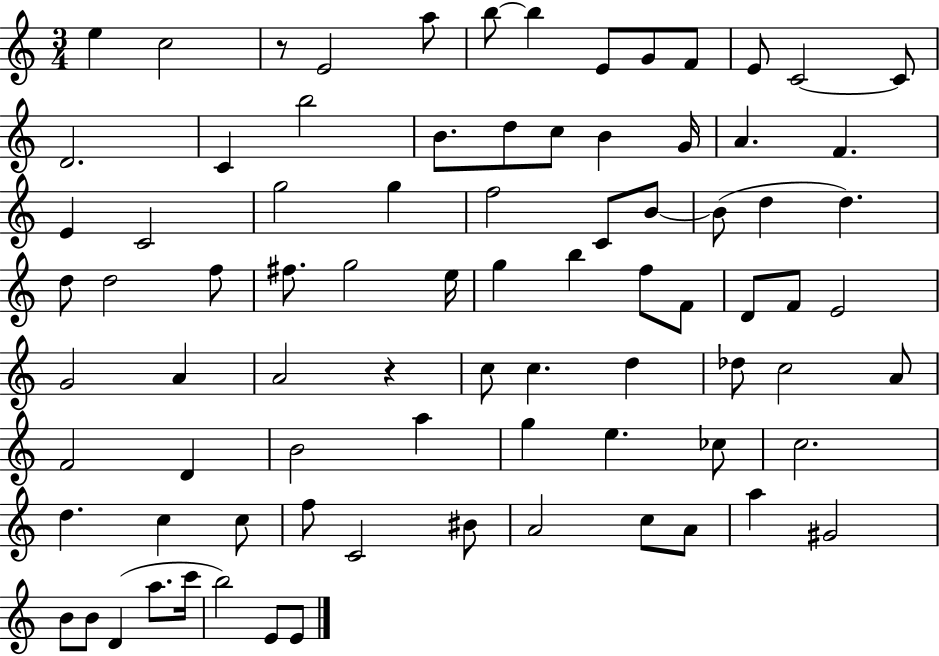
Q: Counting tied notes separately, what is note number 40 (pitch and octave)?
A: B5